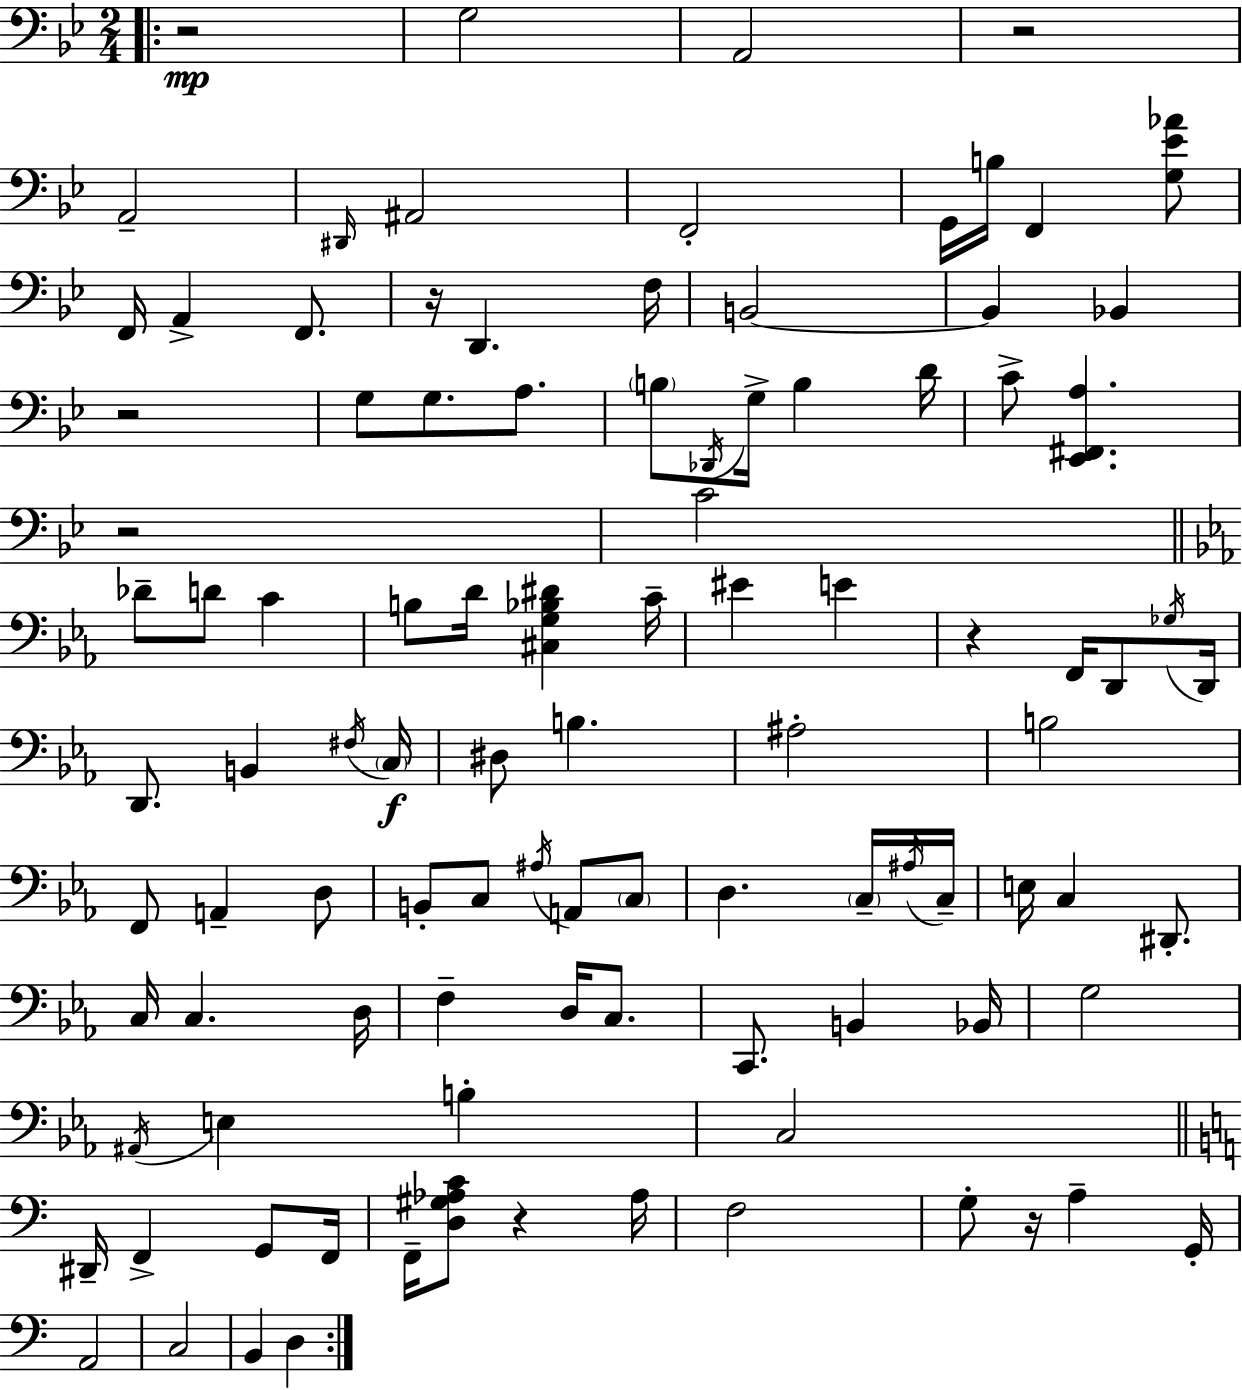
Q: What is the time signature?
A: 2/4